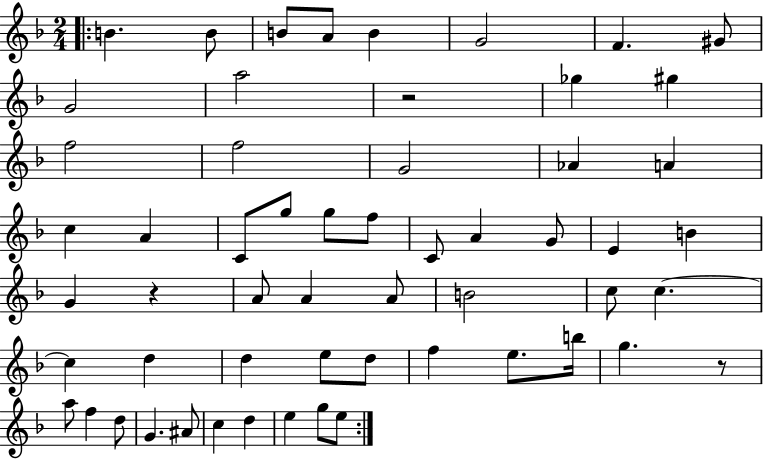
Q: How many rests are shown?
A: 3